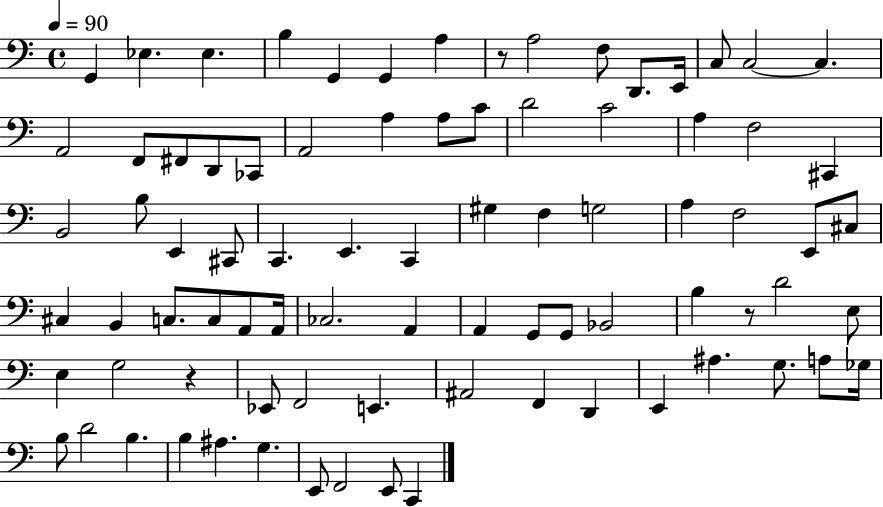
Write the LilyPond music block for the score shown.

{
  \clef bass
  \time 4/4
  \defaultTimeSignature
  \key c \major
  \tempo 4 = 90
  g,4 ees4. ees4. | b4 g,4 g,4 a4 | r8 a2 f8 d,8. e,16 | c8 c2~ c4. | \break a,2 f,8 fis,8 d,8 ces,8 | a,2 a4 a8 c'8 | d'2 c'2 | a4 f2 cis,4 | \break b,2 b8 e,4 cis,8 | c,4. e,4. c,4 | gis4 f4 g2 | a4 f2 e,8 cis8 | \break cis4 b,4 c8. c8 a,8 a,16 | ces2. a,4 | a,4 g,8 g,8 bes,2 | b4 r8 d'2 e8 | \break e4 g2 r4 | ees,8 f,2 e,4. | ais,2 f,4 d,4 | e,4 ais4. g8. a8 ges16 | \break b8 d'2 b4. | b4 ais4. g4. | e,8 f,2 e,8 c,4 | \bar "|."
}